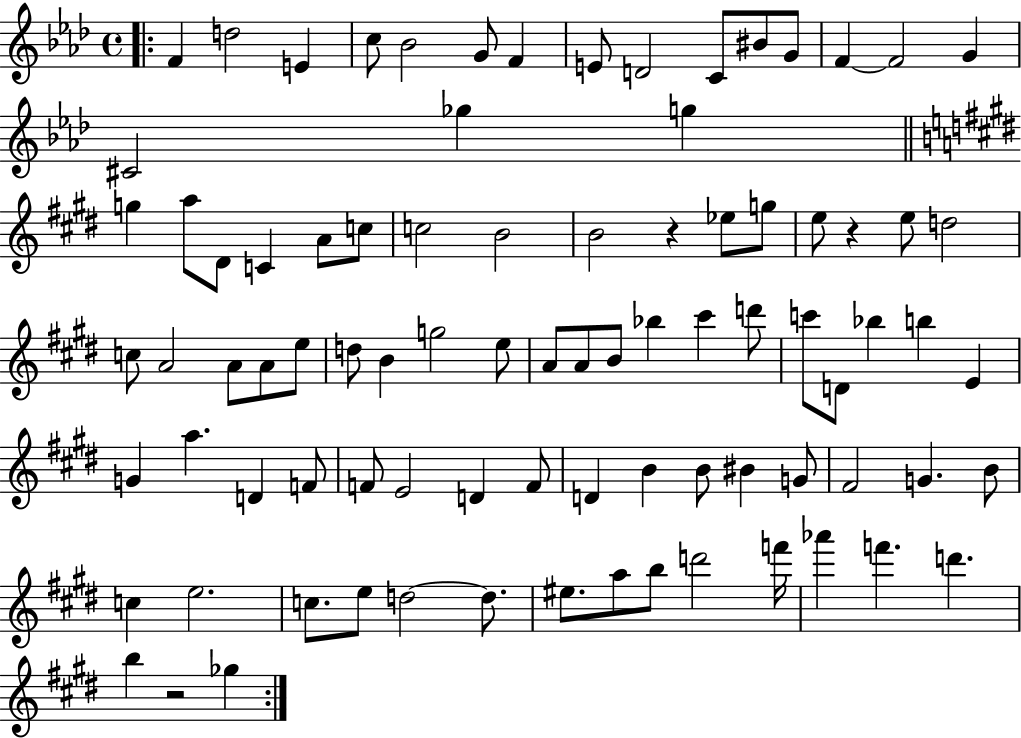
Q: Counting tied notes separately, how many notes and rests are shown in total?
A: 87